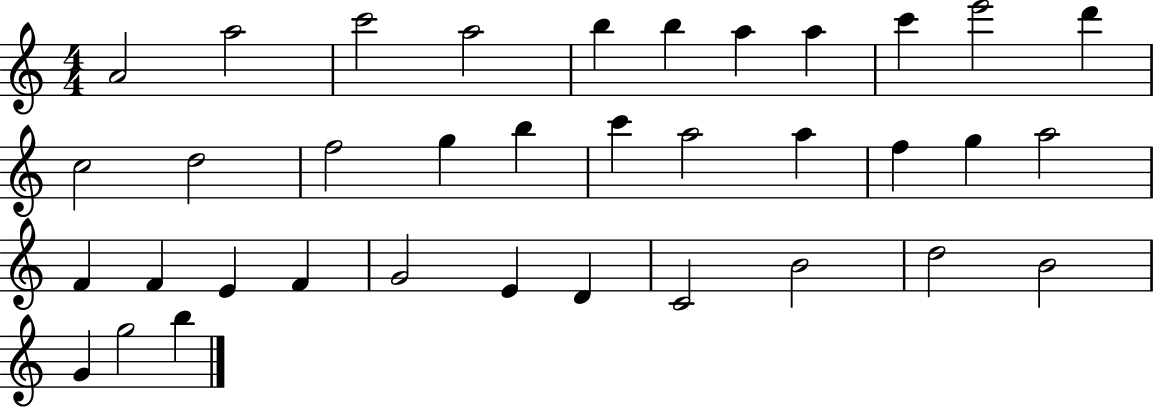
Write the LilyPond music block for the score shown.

{
  \clef treble
  \numericTimeSignature
  \time 4/4
  \key c \major
  a'2 a''2 | c'''2 a''2 | b''4 b''4 a''4 a''4 | c'''4 e'''2 d'''4 | \break c''2 d''2 | f''2 g''4 b''4 | c'''4 a''2 a''4 | f''4 g''4 a''2 | \break f'4 f'4 e'4 f'4 | g'2 e'4 d'4 | c'2 b'2 | d''2 b'2 | \break g'4 g''2 b''4 | \bar "|."
}